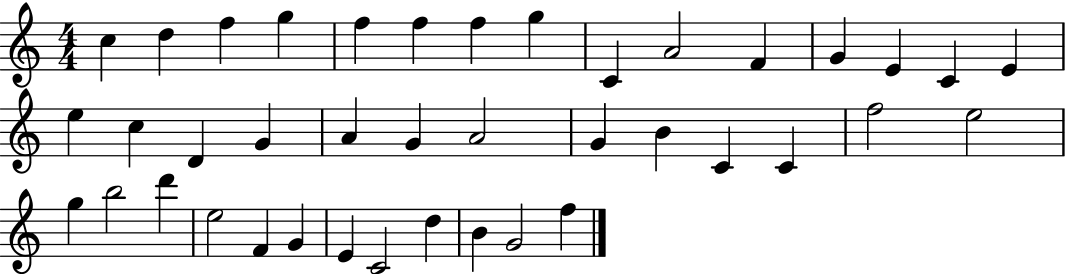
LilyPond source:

{
  \clef treble
  \numericTimeSignature
  \time 4/4
  \key c \major
  c''4 d''4 f''4 g''4 | f''4 f''4 f''4 g''4 | c'4 a'2 f'4 | g'4 e'4 c'4 e'4 | \break e''4 c''4 d'4 g'4 | a'4 g'4 a'2 | g'4 b'4 c'4 c'4 | f''2 e''2 | \break g''4 b''2 d'''4 | e''2 f'4 g'4 | e'4 c'2 d''4 | b'4 g'2 f''4 | \break \bar "|."
}